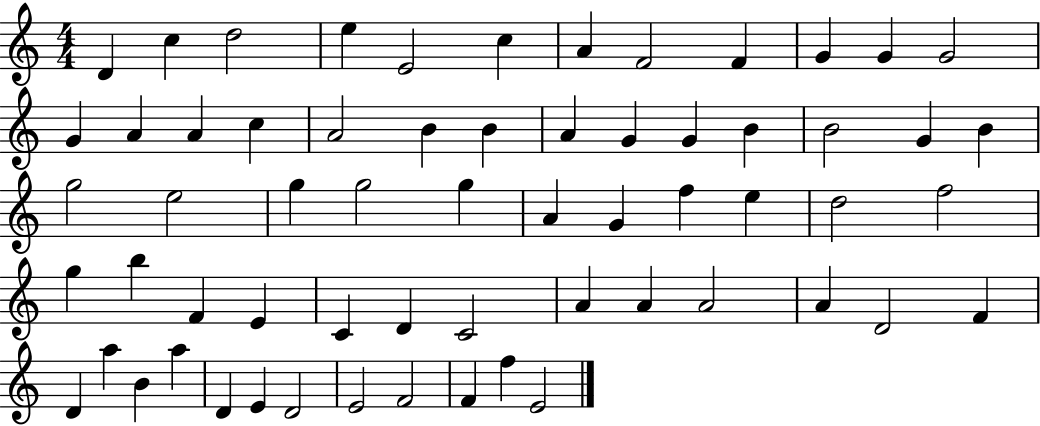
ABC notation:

X:1
T:
M:4/4
L:1/8
K:C
D2 c2 d4 | e2 E4 c2 | A2 F4 F2 | G2 G2 G4 |
G2 A2 A2 c2 | A4 B2 B2 | A2 G2 G2 B2 | B4 G2 B2 |
g4 e4 | g2 g4 g2 | A2 G2 f2 e2 | d4 f4 |
g2 b2 F2 E2 | C2 D2 C4 | A2 A2 A4 | A2 D4 F2 |
D2 a2 B2 a2 | D2 E2 D4 | E4 F4 | F2 f2 E4 |]